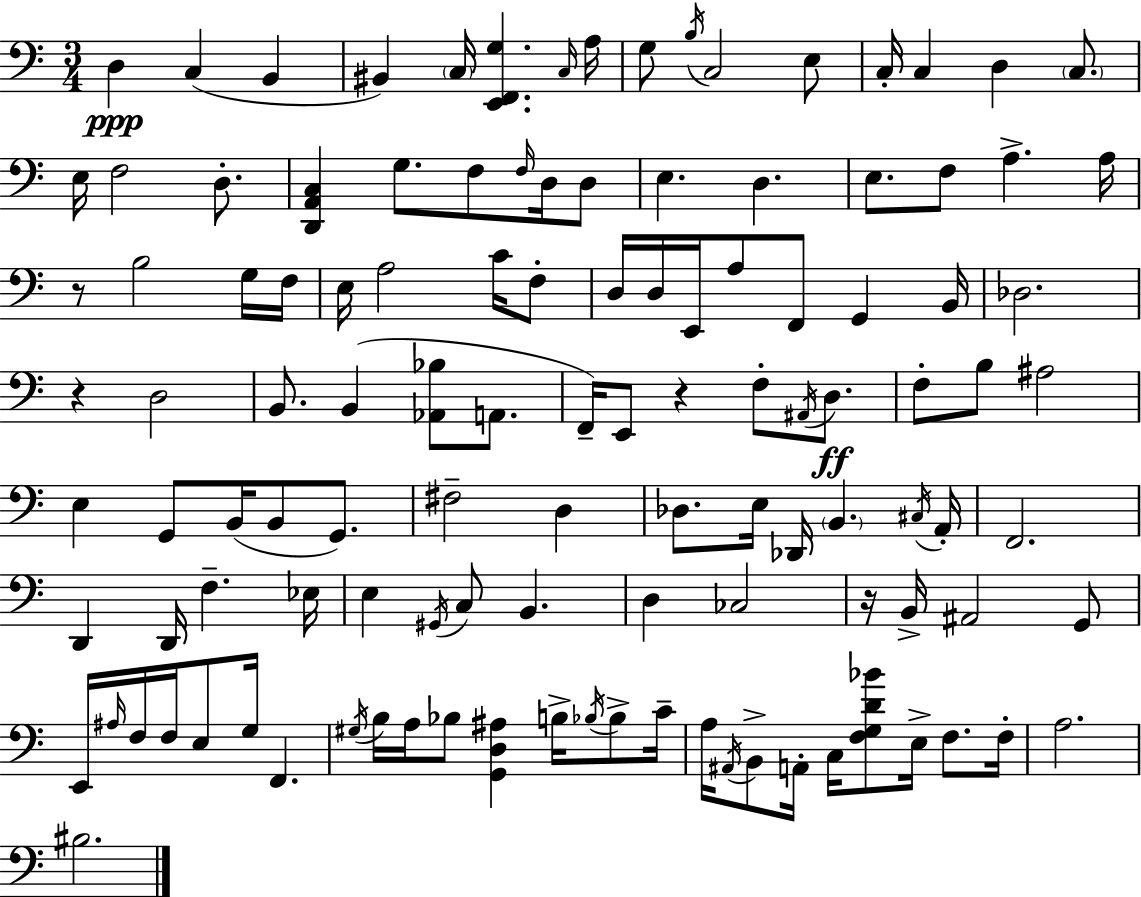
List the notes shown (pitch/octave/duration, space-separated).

D3/q C3/q B2/q B#2/q C3/s [E2,F2,G3]/q. {C3/s} A3/s G3/e {B3/s} C3/h E3/e C3/s C3/q D3/q C3/e. E3/s F3/h D3/e. [D2,A2,C3]/q G3/e. F3/e {F3/s} D3/s D3/e E3/q. D3/q. E3/e. F3/e A3/q. A3/s R/e B3/h G3/s F3/s E3/s A3/h C4/s F3/e D3/s D3/s E2/s A3/e F2/e G2/q B2/s Db3/h. R/q D3/h B2/e. B2/q [Ab2,Bb3]/e A2/e. F2/s E2/e R/q F3/e {A#2/s} D3/e. F3/e B3/e A#3/h E3/q G2/e B2/s B2/e G2/e. F#3/h D3/q Db3/e. E3/s Db2/s B2/q. {C#3/s} A2/s F2/h. D2/q D2/s F3/q. Eb3/s E3/q {G#2/s} C3/e B2/q. D3/q Cb3/h R/s B2/s A#2/h G2/e E2/s {A#3/s} F3/s F3/s E3/e G3/s F2/q. {G#3/s} B3/s A3/s Bb3/e [G2,D3,A#3]/q B3/s {Bb3/s} Bb3/e C4/s A3/s {A#2/s} B2/e A2/s C3/s [F3,G3,D4,Bb4]/e E3/s F3/e. F3/s A3/h. B#3/h.